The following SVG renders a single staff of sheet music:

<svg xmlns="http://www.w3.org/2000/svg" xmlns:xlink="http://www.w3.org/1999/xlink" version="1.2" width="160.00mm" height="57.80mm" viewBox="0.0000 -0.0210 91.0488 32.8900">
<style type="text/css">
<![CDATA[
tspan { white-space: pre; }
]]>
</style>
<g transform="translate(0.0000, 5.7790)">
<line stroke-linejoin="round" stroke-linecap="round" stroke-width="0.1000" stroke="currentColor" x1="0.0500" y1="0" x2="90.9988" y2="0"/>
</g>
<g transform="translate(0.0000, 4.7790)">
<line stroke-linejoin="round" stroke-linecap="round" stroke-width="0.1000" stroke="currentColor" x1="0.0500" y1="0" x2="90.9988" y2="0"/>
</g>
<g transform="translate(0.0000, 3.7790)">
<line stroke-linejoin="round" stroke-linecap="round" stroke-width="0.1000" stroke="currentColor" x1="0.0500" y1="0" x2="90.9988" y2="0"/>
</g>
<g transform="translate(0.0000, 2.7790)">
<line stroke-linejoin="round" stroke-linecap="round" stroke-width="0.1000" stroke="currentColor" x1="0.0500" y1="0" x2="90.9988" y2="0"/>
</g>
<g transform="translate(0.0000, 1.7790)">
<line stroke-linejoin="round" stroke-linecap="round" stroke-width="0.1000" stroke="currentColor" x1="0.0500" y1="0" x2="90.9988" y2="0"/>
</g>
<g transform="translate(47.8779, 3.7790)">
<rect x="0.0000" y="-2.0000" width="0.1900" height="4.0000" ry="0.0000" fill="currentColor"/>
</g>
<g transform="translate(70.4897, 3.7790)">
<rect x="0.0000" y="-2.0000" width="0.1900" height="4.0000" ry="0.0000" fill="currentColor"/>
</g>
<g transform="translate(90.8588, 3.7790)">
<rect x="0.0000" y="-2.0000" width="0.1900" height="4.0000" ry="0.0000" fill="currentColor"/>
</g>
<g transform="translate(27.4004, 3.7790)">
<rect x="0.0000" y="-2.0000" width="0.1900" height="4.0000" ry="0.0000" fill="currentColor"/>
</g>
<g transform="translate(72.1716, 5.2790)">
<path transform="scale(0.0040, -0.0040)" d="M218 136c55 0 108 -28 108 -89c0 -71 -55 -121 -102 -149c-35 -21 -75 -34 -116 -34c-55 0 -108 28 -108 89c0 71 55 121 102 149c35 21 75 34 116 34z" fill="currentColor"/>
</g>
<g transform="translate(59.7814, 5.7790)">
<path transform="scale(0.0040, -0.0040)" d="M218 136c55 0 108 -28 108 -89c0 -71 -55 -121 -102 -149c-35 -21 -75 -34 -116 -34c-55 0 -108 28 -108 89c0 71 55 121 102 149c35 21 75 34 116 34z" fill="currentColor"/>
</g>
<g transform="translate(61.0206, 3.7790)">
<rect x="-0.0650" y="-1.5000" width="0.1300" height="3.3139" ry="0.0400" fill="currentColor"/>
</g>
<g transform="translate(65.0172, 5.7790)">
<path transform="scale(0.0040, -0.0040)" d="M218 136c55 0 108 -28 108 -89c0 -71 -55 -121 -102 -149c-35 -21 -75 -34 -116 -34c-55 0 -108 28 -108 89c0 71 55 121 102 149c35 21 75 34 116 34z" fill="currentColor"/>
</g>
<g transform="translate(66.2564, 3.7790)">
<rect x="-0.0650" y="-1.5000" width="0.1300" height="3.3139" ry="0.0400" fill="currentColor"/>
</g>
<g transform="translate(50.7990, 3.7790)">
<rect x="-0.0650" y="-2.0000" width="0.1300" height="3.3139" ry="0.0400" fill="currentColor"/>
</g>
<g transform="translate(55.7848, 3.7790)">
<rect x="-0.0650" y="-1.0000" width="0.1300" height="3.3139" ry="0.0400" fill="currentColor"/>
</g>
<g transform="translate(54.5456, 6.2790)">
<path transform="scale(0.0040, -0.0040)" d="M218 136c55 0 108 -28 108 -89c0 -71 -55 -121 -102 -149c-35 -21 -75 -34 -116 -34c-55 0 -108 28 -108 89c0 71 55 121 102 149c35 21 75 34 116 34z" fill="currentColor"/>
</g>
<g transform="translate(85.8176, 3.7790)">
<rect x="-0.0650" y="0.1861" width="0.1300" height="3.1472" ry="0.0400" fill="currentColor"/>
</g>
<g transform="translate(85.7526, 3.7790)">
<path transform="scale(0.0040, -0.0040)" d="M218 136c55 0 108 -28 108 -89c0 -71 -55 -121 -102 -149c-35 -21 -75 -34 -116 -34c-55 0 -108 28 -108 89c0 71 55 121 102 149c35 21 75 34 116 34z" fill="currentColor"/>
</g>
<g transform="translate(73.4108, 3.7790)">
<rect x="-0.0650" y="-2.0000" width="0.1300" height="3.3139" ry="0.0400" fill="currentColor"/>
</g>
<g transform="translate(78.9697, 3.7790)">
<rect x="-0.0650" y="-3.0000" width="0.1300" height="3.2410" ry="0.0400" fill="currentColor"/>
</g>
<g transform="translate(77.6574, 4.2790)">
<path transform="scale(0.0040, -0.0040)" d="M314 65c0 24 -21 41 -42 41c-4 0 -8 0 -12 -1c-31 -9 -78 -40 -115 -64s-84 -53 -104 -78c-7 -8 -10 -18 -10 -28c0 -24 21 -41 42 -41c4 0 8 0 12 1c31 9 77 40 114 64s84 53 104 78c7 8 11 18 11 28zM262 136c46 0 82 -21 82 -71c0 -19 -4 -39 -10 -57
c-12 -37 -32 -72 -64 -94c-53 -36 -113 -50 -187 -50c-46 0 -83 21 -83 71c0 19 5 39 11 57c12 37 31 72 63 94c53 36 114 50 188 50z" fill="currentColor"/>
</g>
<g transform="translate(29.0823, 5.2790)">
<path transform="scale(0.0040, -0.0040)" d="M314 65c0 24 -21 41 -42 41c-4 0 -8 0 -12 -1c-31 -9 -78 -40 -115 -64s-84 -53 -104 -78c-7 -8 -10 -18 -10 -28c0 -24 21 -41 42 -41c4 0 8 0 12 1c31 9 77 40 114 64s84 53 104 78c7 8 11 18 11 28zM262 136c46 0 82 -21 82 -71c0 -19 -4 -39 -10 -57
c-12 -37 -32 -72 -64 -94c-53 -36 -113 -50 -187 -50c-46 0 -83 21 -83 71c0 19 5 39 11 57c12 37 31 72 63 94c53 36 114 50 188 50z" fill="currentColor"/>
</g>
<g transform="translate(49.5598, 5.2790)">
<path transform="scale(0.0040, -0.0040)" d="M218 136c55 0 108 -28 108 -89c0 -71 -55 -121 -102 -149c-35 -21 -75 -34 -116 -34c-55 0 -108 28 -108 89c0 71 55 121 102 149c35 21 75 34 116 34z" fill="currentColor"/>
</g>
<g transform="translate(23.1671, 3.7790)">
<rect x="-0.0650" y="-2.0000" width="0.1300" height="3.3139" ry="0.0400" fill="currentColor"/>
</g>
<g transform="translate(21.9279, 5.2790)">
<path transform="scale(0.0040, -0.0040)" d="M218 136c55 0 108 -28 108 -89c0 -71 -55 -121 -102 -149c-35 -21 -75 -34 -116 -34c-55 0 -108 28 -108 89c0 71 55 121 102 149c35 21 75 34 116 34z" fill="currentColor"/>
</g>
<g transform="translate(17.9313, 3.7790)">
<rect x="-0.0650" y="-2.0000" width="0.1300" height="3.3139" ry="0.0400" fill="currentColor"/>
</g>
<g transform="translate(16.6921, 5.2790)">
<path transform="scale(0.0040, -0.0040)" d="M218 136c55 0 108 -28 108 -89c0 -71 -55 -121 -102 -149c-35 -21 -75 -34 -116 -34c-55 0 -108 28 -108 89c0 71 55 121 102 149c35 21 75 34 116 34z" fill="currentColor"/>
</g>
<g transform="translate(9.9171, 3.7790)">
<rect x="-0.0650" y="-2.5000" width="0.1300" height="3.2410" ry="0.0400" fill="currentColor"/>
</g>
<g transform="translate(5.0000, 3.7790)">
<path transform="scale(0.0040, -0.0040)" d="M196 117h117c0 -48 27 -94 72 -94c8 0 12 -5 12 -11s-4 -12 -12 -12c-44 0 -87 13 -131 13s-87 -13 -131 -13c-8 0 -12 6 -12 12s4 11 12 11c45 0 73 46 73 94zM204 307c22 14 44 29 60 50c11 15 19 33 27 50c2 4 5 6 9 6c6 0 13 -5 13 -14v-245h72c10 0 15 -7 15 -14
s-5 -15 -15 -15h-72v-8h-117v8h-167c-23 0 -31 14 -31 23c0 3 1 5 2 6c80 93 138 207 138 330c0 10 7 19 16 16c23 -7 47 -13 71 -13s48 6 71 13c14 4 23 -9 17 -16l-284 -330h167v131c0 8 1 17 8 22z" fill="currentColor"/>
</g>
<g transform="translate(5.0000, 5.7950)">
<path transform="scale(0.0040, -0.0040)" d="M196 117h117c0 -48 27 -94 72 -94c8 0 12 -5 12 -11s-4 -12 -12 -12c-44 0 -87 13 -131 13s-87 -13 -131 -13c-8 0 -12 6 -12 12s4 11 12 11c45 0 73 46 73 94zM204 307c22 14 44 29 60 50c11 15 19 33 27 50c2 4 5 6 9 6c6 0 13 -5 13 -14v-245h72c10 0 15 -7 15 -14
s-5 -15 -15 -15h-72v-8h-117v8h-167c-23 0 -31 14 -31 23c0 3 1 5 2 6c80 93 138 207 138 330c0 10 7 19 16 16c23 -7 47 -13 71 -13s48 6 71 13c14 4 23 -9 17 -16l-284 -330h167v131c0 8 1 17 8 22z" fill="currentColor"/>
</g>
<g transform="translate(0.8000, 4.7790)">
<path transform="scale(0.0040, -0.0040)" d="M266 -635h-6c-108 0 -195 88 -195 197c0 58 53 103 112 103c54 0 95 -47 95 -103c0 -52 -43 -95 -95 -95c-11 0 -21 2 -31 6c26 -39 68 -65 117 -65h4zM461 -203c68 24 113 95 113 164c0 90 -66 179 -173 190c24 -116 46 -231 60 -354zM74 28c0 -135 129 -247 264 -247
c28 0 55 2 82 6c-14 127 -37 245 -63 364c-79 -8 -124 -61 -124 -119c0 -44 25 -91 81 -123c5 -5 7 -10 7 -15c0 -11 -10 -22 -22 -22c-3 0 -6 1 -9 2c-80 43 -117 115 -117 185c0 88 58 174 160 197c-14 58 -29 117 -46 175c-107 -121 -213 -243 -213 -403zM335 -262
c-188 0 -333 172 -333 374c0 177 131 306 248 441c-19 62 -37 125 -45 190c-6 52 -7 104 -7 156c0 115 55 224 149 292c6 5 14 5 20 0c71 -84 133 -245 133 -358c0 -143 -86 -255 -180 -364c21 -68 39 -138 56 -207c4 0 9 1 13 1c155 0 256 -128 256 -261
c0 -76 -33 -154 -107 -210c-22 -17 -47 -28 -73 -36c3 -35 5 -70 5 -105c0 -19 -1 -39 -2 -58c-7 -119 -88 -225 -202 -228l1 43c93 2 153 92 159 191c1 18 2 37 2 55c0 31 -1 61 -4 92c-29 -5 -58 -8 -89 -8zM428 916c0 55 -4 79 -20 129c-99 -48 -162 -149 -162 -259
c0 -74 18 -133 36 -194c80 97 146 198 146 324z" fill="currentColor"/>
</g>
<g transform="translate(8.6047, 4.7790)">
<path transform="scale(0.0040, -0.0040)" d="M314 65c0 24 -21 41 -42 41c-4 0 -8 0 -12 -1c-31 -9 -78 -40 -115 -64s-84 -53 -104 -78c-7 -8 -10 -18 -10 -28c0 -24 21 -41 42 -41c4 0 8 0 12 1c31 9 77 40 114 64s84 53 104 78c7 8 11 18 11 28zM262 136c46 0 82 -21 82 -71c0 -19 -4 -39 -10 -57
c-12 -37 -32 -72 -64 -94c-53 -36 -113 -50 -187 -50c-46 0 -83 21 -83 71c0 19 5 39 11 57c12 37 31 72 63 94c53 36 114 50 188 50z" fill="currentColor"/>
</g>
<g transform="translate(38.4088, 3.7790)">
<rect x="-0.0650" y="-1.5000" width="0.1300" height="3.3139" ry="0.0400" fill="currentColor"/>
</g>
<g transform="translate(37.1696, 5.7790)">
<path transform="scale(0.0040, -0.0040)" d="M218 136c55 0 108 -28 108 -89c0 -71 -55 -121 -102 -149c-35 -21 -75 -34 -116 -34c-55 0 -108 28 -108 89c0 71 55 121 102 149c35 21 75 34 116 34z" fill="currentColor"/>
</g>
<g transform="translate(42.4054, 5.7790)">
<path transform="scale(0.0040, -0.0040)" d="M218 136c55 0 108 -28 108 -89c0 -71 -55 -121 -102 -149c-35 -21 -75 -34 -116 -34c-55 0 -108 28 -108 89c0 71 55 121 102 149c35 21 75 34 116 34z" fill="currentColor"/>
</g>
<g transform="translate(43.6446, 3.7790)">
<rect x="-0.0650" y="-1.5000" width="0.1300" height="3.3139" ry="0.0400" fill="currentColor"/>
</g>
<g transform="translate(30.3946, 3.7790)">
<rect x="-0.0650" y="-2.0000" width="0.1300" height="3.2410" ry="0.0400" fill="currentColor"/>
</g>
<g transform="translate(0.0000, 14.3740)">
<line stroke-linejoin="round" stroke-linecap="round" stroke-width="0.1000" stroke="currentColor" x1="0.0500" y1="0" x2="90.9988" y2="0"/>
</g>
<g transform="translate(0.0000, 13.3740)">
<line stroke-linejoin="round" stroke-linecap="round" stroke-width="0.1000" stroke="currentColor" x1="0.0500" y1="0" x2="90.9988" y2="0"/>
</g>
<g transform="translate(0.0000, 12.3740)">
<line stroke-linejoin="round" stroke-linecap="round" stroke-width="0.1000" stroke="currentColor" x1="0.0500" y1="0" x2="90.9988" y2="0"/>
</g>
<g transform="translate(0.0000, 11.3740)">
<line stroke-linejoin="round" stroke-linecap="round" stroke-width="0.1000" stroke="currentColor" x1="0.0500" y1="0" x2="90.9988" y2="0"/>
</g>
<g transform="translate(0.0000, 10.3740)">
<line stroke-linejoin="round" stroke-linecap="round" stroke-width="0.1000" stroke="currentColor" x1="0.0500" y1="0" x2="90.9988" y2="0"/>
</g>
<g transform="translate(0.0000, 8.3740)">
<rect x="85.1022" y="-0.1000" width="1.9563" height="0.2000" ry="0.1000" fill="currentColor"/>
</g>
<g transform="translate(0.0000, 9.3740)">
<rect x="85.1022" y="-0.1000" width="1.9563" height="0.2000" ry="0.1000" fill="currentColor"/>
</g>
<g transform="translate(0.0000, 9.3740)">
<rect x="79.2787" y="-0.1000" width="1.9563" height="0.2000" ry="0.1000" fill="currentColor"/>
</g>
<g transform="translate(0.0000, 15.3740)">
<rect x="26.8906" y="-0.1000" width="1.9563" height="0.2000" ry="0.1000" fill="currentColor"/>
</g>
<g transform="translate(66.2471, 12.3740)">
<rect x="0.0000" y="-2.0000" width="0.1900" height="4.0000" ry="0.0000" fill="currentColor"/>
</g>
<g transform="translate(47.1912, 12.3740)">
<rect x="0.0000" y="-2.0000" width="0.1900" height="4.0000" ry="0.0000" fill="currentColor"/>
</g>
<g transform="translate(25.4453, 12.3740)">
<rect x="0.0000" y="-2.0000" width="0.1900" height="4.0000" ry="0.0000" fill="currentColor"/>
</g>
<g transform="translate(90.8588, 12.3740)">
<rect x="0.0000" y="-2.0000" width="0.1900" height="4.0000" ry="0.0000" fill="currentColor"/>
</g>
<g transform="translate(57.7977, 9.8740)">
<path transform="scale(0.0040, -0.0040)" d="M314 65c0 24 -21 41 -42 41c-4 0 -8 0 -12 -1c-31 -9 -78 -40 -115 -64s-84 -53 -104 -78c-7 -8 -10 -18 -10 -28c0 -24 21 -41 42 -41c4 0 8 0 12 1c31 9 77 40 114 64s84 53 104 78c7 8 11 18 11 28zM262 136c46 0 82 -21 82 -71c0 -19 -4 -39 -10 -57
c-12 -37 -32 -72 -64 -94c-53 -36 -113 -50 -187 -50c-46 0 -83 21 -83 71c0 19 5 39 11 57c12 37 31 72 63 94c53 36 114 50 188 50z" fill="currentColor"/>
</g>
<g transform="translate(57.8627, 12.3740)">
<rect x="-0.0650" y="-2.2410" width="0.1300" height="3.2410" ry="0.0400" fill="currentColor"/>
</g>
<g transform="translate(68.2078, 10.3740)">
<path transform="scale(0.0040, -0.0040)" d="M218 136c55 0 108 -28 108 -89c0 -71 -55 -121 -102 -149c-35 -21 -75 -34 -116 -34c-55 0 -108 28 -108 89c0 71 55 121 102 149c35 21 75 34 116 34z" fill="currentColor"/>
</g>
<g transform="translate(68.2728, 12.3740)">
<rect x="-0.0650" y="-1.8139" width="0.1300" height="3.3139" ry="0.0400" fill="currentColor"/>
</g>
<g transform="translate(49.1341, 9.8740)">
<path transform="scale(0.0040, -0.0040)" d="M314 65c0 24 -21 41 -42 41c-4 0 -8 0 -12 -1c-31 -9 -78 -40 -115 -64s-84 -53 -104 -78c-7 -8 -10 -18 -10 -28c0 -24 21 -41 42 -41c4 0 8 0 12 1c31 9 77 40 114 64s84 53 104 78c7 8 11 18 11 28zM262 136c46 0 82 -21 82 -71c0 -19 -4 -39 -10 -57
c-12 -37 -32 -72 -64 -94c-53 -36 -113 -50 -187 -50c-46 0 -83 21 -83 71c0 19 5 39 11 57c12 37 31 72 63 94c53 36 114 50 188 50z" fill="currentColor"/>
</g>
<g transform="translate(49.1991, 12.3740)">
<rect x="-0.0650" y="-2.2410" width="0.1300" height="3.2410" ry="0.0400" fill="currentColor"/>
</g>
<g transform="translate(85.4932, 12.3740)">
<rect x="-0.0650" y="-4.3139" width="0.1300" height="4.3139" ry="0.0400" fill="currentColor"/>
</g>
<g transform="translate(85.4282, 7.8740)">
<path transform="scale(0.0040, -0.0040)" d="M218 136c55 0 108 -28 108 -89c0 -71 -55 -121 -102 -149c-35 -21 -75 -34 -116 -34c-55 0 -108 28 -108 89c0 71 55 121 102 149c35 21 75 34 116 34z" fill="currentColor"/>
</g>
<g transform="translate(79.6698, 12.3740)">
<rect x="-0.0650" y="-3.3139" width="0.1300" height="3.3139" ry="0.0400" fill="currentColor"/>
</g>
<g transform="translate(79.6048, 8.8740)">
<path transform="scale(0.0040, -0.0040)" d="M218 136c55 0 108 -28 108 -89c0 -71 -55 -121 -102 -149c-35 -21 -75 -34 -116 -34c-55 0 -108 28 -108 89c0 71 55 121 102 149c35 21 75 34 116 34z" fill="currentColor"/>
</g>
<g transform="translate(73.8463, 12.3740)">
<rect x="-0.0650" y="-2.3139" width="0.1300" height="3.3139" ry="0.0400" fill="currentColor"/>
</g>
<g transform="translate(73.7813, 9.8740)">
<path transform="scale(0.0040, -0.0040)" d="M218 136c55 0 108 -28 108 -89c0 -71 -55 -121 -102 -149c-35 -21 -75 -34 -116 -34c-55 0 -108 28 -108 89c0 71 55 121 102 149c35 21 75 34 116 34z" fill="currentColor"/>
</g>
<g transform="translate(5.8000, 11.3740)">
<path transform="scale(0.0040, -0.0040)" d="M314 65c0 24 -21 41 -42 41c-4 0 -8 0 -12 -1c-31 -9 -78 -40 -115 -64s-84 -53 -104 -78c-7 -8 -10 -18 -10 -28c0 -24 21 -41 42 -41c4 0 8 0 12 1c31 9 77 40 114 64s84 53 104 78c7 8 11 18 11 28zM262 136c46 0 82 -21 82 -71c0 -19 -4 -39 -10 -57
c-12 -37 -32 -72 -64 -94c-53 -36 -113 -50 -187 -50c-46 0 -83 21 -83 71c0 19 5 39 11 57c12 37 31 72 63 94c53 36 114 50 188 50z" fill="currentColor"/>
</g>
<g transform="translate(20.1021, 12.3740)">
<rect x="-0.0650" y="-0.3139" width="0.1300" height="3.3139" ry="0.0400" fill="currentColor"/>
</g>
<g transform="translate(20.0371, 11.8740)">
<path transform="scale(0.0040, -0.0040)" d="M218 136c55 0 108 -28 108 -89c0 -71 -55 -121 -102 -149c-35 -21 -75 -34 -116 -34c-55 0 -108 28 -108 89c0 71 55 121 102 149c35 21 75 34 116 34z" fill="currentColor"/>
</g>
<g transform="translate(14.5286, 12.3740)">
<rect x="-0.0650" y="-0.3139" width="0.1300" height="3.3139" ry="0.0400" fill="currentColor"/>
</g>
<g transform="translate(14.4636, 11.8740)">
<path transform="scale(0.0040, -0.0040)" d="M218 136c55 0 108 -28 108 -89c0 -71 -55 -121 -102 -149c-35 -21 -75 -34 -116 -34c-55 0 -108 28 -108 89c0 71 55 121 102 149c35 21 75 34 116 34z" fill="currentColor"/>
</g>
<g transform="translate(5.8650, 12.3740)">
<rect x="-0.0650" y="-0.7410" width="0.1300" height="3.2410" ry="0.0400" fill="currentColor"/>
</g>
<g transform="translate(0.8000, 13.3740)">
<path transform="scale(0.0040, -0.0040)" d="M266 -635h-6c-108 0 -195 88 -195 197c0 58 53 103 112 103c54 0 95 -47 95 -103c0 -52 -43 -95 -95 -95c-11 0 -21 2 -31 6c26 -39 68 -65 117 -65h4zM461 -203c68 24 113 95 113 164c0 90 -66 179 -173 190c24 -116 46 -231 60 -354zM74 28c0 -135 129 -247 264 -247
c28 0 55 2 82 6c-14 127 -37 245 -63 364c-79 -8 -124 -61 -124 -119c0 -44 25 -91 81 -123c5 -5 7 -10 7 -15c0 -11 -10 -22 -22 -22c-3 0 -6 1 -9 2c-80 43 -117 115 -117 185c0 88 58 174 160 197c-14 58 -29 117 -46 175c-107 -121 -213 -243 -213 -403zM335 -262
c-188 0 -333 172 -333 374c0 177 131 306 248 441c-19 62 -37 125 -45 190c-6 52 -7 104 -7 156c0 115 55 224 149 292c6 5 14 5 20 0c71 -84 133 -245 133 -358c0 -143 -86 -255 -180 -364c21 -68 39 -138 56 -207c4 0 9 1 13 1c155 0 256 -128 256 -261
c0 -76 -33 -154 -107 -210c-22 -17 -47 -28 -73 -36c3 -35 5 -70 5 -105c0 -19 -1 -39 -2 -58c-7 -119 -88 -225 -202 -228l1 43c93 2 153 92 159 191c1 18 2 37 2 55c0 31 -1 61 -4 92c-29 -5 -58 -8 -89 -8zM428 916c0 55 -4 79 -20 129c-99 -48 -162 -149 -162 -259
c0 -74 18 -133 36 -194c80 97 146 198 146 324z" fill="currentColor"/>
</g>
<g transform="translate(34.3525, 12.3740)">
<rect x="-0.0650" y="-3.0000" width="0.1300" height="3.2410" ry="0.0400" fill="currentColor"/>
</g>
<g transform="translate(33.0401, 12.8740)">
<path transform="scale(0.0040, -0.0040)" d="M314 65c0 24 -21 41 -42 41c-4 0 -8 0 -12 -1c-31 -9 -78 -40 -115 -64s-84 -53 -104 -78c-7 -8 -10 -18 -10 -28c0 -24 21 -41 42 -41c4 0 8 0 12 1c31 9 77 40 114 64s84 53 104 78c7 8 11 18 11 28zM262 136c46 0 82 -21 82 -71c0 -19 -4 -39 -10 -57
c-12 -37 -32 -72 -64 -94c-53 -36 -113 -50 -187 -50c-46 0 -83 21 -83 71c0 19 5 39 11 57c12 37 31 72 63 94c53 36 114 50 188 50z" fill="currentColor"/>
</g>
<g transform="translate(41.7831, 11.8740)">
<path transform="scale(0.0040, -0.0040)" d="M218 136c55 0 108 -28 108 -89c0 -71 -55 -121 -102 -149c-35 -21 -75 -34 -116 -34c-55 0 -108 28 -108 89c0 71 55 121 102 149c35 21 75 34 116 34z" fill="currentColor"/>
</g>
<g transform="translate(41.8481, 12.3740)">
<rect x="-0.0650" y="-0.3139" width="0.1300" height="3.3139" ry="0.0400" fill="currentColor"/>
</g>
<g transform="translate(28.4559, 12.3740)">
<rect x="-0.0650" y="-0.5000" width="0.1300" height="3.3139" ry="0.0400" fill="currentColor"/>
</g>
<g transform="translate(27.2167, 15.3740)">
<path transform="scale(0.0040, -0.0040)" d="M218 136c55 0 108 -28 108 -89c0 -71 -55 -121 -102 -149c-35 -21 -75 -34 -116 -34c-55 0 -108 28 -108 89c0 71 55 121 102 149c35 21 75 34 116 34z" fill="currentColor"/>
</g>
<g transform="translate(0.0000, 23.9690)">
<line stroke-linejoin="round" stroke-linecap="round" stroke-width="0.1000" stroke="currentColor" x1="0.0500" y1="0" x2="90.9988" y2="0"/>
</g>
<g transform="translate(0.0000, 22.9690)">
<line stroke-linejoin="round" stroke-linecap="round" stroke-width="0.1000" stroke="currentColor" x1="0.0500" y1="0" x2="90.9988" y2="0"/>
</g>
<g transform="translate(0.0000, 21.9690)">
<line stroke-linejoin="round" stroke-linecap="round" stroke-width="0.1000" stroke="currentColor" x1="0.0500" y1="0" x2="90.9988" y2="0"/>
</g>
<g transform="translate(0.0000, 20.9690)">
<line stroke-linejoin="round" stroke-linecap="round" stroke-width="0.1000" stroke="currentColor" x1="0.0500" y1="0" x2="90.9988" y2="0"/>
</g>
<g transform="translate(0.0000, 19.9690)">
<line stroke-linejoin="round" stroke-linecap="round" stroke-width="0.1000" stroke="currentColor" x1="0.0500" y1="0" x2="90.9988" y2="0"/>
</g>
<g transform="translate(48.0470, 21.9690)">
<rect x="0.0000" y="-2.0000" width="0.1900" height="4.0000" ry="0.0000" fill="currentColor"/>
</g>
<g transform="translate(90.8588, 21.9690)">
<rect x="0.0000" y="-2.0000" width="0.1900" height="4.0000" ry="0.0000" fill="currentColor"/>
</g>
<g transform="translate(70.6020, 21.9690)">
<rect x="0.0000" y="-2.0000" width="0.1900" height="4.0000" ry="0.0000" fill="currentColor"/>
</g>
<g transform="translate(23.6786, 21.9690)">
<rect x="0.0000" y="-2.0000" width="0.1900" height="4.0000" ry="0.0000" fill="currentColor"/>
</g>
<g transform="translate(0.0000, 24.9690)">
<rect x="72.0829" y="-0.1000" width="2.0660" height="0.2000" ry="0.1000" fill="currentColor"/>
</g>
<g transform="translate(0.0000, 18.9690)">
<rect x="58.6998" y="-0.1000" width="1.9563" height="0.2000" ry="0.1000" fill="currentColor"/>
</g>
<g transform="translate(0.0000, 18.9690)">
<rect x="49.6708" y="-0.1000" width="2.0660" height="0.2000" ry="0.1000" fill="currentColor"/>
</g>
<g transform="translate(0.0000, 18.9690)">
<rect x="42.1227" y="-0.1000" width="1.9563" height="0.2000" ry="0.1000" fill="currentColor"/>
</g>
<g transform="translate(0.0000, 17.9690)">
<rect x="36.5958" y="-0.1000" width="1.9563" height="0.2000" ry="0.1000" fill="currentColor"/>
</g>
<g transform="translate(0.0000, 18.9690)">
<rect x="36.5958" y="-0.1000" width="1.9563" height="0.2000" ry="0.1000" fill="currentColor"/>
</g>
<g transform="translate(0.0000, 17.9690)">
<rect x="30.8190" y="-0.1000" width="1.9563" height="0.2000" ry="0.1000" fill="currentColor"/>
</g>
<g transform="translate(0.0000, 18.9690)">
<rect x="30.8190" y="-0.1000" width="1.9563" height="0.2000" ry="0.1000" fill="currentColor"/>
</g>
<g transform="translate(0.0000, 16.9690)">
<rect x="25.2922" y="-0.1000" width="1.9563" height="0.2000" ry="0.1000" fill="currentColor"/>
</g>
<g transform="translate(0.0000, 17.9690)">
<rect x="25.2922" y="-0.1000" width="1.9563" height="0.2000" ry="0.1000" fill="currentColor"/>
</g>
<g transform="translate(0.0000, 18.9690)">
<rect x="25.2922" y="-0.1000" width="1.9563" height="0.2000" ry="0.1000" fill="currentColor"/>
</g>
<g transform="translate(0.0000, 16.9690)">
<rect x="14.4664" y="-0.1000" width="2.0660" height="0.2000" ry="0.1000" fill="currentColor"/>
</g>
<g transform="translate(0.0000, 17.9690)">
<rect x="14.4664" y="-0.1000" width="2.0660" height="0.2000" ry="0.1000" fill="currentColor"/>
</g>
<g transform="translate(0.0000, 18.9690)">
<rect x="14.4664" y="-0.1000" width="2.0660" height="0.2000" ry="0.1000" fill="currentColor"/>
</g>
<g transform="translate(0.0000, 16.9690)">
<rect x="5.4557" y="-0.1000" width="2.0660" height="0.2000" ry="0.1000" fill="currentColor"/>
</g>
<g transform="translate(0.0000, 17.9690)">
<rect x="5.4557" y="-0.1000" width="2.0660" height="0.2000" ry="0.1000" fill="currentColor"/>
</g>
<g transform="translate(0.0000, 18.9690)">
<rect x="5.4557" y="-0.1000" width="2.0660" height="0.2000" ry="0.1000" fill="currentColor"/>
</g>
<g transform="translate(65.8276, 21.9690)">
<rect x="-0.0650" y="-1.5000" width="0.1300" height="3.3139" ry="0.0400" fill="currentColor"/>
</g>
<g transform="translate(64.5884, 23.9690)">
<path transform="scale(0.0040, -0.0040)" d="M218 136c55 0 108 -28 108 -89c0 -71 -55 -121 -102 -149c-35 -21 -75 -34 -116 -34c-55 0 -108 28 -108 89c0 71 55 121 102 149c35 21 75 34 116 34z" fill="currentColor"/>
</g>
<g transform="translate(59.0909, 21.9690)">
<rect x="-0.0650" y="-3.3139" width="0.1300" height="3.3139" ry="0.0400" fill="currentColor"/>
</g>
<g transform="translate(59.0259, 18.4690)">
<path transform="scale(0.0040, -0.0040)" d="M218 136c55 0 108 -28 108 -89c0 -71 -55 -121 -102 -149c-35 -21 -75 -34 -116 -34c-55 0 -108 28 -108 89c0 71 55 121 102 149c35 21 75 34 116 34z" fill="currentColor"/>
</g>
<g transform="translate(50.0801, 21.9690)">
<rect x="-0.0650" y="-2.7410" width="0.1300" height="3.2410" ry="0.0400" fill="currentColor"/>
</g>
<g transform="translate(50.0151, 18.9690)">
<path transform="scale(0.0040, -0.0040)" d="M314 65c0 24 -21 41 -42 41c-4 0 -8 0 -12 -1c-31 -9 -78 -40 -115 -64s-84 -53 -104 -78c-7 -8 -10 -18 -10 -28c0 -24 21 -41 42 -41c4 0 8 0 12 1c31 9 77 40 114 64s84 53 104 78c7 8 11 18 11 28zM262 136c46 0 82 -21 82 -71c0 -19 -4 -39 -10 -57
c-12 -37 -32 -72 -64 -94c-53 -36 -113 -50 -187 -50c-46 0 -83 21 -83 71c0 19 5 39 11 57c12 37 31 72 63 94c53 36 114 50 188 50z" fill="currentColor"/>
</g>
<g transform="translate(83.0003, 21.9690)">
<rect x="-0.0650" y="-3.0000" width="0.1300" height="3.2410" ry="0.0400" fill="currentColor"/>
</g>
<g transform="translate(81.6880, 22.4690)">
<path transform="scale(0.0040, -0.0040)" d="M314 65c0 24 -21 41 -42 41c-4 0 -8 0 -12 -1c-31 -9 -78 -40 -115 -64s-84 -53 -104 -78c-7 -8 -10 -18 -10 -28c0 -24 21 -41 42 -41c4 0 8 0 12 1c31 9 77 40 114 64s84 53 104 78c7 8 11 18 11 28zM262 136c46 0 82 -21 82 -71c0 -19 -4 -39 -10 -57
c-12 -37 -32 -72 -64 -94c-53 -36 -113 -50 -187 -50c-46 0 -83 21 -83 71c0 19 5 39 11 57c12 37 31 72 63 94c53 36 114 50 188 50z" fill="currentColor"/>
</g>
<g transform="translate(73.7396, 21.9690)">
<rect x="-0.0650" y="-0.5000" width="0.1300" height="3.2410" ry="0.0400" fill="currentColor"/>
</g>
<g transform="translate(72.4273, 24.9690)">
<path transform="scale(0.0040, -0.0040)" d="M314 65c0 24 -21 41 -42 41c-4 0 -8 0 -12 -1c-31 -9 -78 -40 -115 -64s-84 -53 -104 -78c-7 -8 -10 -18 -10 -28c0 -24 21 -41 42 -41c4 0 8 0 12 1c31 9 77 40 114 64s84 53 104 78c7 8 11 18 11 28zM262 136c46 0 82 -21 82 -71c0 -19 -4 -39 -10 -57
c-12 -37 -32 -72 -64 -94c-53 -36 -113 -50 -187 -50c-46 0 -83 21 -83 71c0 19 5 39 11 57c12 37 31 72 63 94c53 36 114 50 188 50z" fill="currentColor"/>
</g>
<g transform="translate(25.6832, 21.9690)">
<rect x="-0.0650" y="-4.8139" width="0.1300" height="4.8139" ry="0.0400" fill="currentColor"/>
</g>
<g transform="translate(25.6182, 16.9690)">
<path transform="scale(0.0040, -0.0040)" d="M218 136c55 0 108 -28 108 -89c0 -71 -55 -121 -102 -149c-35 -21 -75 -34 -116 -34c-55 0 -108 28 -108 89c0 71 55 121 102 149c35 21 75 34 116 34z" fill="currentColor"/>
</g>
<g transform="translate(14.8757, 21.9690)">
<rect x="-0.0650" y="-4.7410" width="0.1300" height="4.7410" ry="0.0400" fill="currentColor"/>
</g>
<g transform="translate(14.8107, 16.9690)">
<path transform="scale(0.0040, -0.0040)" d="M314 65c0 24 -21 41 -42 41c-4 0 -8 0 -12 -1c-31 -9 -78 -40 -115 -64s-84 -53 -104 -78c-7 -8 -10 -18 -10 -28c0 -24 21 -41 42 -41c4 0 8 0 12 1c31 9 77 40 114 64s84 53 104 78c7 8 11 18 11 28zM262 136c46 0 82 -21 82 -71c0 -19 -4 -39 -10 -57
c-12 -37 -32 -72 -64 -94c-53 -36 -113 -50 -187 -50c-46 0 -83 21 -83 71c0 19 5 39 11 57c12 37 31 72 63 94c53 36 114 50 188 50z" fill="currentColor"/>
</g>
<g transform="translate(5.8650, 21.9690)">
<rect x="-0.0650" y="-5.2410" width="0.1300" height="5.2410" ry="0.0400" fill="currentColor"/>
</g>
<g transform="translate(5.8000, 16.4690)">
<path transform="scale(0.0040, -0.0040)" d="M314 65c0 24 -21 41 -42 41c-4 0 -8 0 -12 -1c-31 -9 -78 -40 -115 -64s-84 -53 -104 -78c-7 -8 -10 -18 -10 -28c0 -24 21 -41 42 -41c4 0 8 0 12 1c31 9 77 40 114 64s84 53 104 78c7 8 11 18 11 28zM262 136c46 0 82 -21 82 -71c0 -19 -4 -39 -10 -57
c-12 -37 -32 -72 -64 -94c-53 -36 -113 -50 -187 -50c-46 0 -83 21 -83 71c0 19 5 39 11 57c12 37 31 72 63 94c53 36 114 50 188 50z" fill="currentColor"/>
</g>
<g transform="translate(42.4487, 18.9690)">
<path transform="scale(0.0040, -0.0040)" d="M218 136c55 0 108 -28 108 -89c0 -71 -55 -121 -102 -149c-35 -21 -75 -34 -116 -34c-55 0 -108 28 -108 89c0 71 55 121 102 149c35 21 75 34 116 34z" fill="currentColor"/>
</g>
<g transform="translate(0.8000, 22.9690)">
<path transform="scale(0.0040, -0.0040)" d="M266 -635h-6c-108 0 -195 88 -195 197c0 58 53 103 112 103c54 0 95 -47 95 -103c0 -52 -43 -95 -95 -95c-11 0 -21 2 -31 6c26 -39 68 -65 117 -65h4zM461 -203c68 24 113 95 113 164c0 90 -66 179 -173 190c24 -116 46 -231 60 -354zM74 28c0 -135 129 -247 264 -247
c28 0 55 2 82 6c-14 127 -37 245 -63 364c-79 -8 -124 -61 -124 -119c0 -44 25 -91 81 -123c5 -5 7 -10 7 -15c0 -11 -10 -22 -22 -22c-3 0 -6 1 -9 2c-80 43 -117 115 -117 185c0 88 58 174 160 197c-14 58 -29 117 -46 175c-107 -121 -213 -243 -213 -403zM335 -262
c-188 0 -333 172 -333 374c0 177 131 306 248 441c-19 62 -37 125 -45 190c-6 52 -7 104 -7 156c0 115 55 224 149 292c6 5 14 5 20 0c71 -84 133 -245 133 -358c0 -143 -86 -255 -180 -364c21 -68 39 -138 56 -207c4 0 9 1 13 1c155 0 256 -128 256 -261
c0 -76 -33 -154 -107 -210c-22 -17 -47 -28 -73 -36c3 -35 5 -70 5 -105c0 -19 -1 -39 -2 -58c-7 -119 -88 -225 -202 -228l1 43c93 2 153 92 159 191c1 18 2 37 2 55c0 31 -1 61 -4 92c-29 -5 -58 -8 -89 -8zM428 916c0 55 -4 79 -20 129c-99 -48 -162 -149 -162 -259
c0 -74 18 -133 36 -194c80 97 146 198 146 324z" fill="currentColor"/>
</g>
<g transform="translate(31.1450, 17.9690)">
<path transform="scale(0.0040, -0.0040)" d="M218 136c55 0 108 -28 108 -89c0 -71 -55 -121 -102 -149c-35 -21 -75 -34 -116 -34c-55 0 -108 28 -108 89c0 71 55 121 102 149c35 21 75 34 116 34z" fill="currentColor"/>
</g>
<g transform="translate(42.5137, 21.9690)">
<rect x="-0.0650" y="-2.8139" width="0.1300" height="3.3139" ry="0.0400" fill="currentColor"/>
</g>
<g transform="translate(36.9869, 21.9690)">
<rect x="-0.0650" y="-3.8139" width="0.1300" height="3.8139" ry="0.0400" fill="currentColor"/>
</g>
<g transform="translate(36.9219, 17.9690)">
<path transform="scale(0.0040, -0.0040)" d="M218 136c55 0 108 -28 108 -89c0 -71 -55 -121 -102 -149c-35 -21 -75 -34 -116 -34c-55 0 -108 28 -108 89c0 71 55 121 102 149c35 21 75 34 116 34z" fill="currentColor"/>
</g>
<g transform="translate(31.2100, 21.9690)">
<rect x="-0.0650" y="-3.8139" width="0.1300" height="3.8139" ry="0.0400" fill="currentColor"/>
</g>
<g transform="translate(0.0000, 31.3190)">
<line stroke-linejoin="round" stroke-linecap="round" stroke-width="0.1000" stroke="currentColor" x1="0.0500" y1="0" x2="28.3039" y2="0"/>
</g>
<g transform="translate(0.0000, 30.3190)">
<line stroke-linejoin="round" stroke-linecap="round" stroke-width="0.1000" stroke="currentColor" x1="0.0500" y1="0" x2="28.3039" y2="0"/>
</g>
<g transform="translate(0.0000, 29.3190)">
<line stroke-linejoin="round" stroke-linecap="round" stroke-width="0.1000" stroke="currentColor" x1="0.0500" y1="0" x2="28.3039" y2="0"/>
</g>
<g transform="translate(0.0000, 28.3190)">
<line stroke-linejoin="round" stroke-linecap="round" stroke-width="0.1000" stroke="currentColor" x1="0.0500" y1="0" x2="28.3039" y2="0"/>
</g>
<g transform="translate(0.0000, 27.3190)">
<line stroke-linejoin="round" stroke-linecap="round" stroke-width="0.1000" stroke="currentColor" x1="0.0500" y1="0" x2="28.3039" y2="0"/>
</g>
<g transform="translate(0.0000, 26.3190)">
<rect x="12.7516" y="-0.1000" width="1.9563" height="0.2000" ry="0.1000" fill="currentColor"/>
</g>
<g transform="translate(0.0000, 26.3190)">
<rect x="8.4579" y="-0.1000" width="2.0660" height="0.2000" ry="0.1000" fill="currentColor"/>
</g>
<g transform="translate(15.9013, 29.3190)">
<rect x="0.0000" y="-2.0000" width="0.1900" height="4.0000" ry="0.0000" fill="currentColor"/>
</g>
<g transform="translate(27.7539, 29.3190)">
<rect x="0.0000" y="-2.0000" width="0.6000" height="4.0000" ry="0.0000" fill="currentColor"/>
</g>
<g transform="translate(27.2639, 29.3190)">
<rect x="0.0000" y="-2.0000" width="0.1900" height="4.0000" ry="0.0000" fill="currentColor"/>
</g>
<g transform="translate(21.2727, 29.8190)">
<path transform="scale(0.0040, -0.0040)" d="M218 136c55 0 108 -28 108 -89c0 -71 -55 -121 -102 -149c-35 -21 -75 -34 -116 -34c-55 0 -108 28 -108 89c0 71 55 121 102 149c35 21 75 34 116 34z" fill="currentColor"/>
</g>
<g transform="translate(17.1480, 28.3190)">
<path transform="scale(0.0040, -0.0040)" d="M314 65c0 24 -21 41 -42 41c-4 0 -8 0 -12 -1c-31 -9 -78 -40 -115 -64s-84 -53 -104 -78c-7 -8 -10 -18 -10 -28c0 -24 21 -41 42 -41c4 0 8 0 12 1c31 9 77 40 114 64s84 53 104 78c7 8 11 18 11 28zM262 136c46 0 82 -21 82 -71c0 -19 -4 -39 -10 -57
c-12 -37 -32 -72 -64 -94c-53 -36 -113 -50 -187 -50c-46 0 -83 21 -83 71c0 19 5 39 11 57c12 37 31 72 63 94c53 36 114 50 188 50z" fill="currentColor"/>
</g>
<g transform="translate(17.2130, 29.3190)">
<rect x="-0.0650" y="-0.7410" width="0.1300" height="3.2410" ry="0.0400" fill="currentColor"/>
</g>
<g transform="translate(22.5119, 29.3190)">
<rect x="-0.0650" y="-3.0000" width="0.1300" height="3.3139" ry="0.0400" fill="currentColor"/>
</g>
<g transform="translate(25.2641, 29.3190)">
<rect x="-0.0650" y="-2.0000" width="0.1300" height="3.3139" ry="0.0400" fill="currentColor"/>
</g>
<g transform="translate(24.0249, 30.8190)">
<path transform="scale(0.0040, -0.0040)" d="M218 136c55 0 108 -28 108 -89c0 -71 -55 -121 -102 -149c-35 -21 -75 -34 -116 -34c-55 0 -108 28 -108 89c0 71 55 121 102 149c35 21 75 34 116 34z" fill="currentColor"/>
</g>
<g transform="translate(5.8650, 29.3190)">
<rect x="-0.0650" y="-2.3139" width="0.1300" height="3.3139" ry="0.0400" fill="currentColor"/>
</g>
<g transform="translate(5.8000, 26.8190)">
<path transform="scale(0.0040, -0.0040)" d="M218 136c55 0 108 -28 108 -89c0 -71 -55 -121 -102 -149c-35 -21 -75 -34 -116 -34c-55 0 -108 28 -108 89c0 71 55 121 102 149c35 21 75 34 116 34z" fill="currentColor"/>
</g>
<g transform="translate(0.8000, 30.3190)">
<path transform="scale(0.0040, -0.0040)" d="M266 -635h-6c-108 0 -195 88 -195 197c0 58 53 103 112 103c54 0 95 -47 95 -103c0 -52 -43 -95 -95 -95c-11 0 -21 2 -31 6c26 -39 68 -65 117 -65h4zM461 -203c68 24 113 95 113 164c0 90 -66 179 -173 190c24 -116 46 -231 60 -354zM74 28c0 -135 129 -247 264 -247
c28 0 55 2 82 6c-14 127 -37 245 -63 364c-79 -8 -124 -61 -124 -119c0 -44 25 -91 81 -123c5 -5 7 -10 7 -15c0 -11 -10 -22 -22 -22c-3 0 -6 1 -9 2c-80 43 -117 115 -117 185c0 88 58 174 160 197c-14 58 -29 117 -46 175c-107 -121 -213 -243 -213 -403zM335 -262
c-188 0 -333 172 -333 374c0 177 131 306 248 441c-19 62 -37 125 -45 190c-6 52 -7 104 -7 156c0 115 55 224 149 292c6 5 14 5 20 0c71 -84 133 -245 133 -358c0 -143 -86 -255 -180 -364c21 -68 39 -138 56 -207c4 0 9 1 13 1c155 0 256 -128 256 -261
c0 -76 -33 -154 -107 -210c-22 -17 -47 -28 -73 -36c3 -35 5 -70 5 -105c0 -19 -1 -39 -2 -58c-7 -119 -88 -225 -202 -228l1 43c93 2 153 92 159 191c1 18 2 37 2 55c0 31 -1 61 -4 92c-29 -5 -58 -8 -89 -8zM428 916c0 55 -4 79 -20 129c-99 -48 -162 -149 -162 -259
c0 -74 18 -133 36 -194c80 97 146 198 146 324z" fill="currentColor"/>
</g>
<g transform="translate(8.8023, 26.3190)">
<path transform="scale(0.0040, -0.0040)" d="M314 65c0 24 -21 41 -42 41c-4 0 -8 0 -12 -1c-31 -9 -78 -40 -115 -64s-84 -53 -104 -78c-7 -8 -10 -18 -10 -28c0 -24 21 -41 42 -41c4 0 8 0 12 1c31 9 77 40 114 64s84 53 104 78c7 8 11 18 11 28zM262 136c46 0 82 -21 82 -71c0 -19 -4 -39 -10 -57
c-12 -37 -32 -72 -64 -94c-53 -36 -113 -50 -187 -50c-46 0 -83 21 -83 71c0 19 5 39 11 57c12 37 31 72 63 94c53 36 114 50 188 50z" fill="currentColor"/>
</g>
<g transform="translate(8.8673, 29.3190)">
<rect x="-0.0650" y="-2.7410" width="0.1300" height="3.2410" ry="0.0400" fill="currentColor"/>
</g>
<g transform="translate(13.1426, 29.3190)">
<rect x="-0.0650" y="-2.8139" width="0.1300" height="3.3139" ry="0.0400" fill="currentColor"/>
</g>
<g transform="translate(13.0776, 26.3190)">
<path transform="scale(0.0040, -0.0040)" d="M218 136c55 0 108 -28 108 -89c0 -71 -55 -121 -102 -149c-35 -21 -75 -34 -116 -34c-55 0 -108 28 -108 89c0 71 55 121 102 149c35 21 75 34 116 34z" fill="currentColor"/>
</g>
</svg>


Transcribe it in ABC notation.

X:1
T:
M:4/4
L:1/8
K:C
G4 F2 F2 | F4 E2 E2 | F2 D2 E2 E2 | F2 A4 B2 |
d4 c2 c2 | C2 A4 c2 | g4 g4 | f2 g2 b2 d'2 |
f'4 e'4 | e'2 c'2 c'2 a2 | a4 b2 E2 | C4 A4 |
g2 a4 a2 | d4 A2 F2 |]